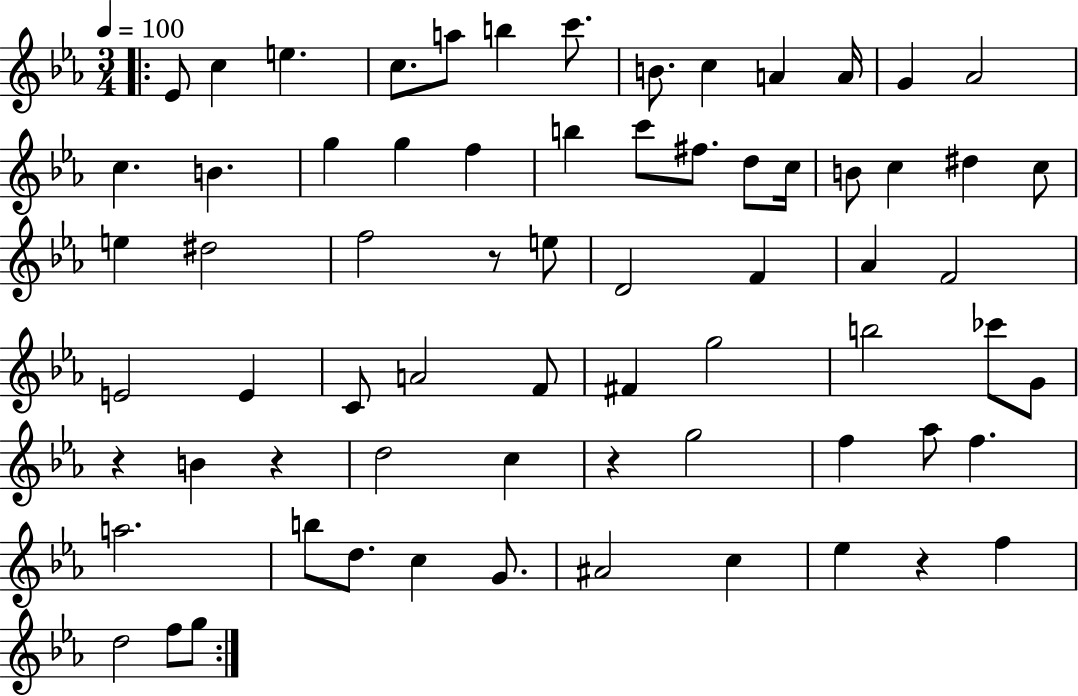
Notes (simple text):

Eb4/e C5/q E5/q. C5/e. A5/e B5/q C6/e. B4/e. C5/q A4/q A4/s G4/q Ab4/h C5/q. B4/q. G5/q G5/q F5/q B5/q C6/e F#5/e. D5/e C5/s B4/e C5/q D#5/q C5/e E5/q D#5/h F5/h R/e E5/e D4/h F4/q Ab4/q F4/h E4/h E4/q C4/e A4/h F4/e F#4/q G5/h B5/h Cb6/e G4/e R/q B4/q R/q D5/h C5/q R/q G5/h F5/q Ab5/e F5/q. A5/h. B5/e D5/e. C5/q G4/e. A#4/h C5/q Eb5/q R/q F5/q D5/h F5/e G5/e